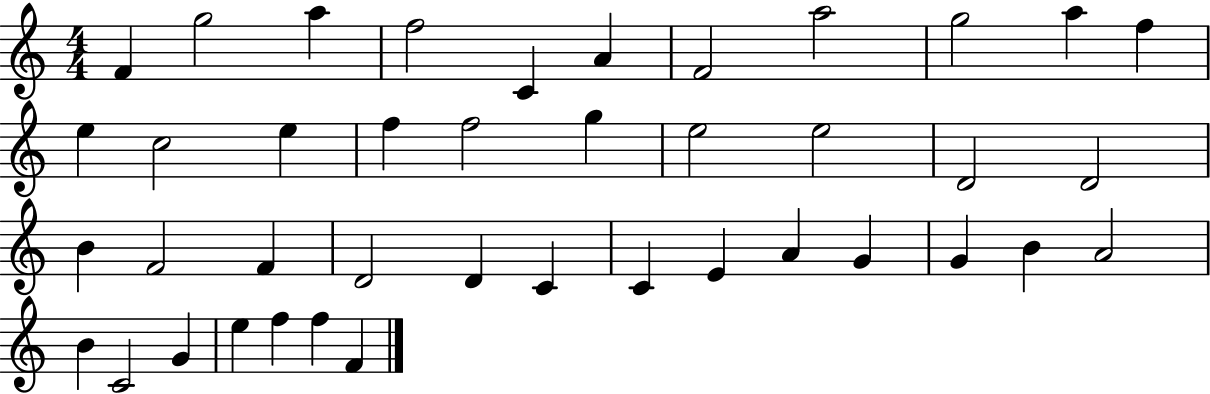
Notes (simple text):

F4/q G5/h A5/q F5/h C4/q A4/q F4/h A5/h G5/h A5/q F5/q E5/q C5/h E5/q F5/q F5/h G5/q E5/h E5/h D4/h D4/h B4/q F4/h F4/q D4/h D4/q C4/q C4/q E4/q A4/q G4/q G4/q B4/q A4/h B4/q C4/h G4/q E5/q F5/q F5/q F4/q